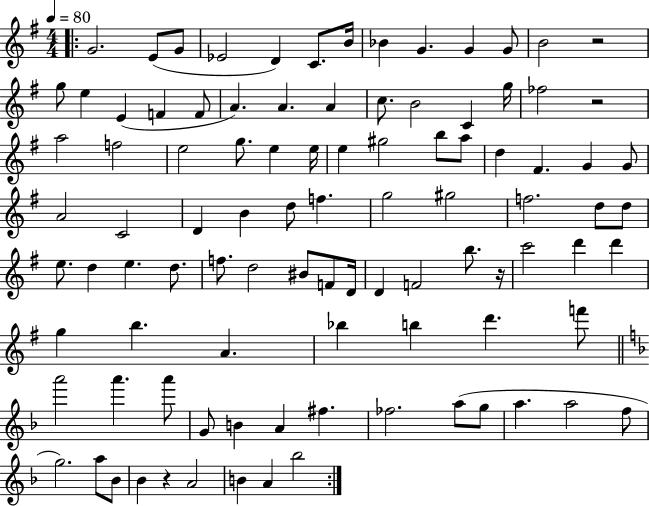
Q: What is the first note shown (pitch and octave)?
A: G4